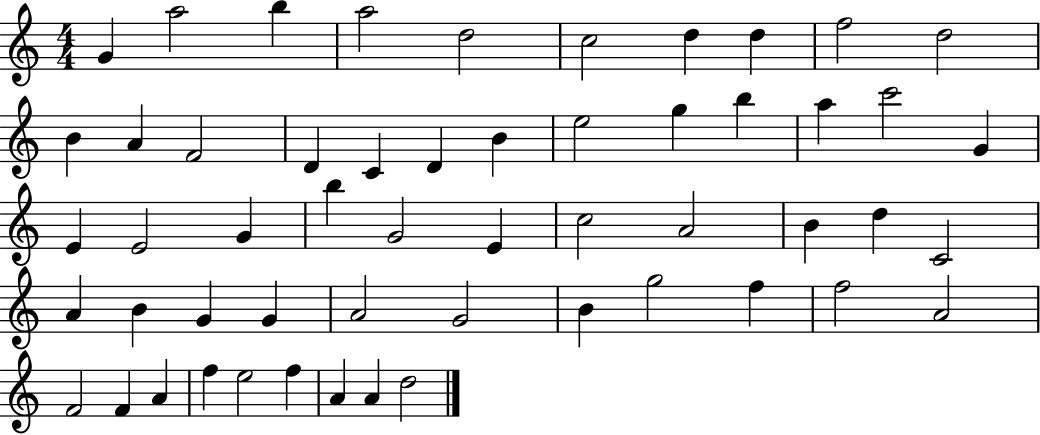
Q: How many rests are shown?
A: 0